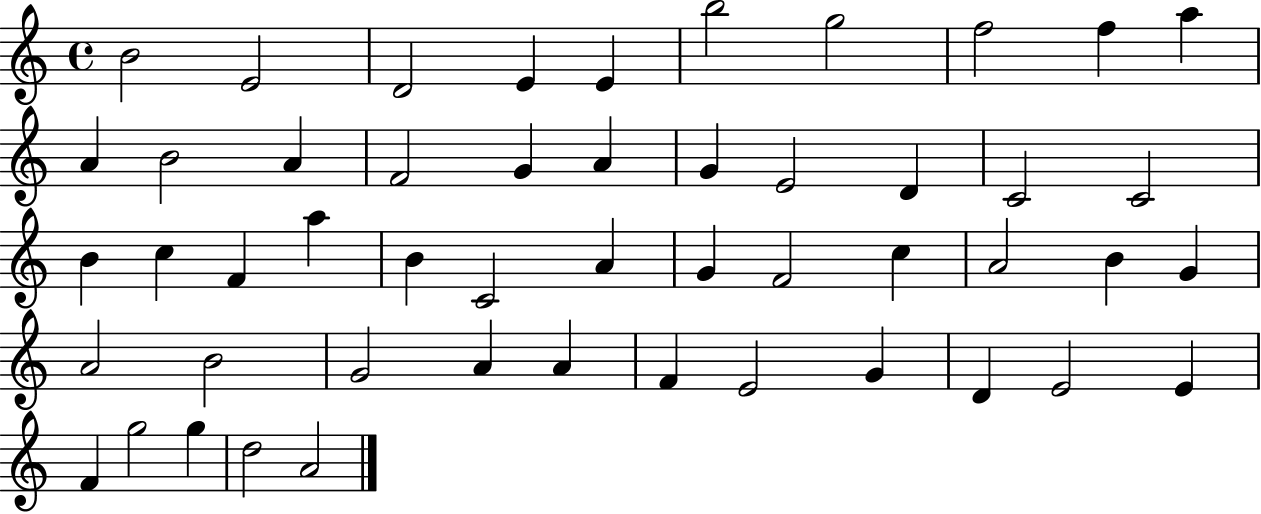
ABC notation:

X:1
T:
M:C
L:1/8
K:C
B4 E4 | D4 E2 E2 | b4 g4 | f4 f2 a2 |
A2 B4 A2 | F4 G2 A2 | G2 E4 D2 | C4 C4 |
B2 c2 F2 a2 | B2 C4 A2 | G2 F4 c2 | A4 B2 G2 |
A4 B4 | G4 A2 A2 | F2 E4 G2 | D2 E4 E2 |
F2 g4 g2 | d4 A4 |]